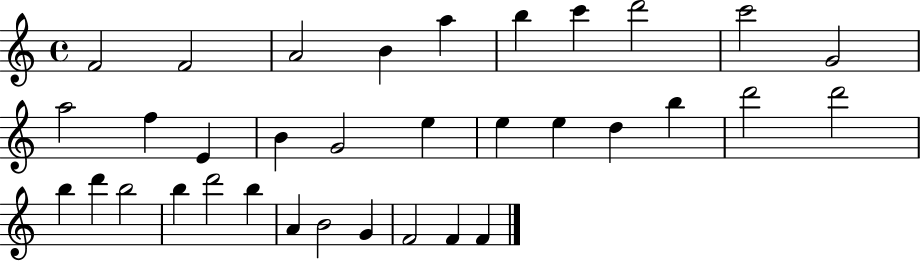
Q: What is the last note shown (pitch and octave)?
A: F4